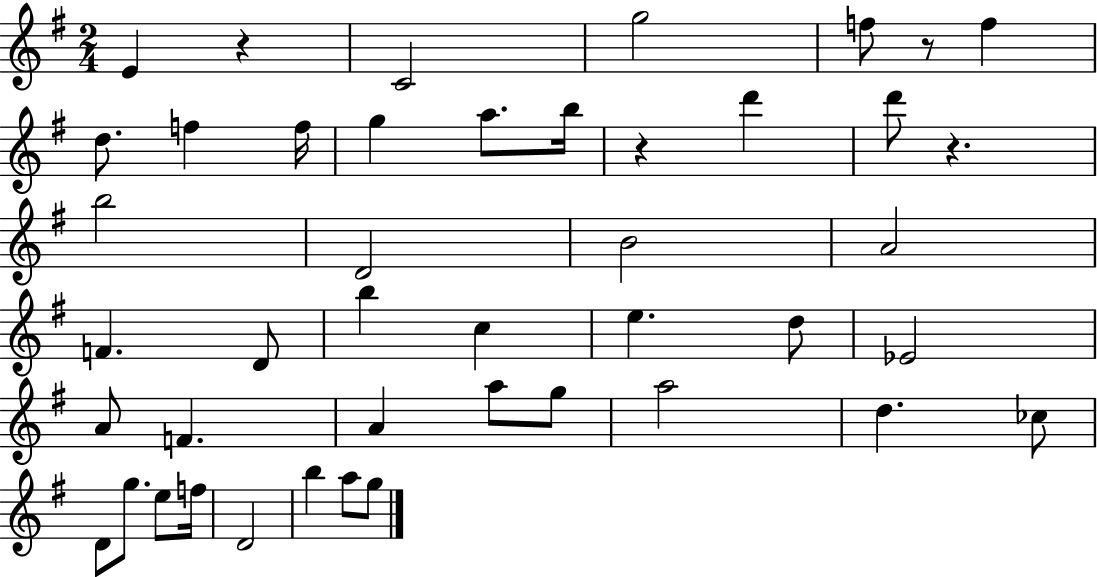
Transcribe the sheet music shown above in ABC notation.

X:1
T:
M:2/4
L:1/8
K:G
E2 z2 | C4 | g4 | =f z =f2 |
d3/2 =f2 =f/2 | g2 a3/2 b/2 | z2 d'2 | d' z3 |
b4 | D4 | B4 | A4 |
=F3 D | b2 c2 | e3 d | _E4 |
A =F3 | A2 a g | a4 | d3 _c |
D g3/2 e =f/2 | D4 | b2 a g |]